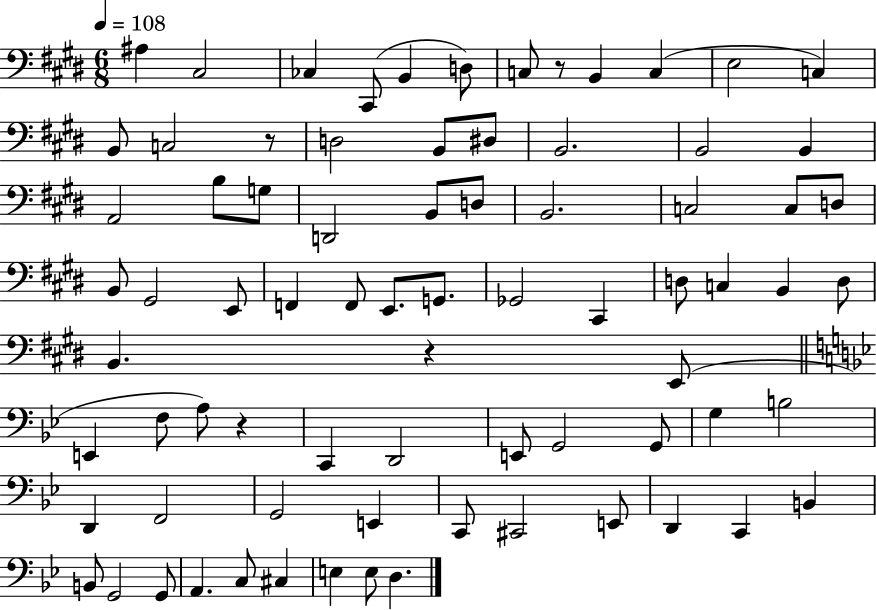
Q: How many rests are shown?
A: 4